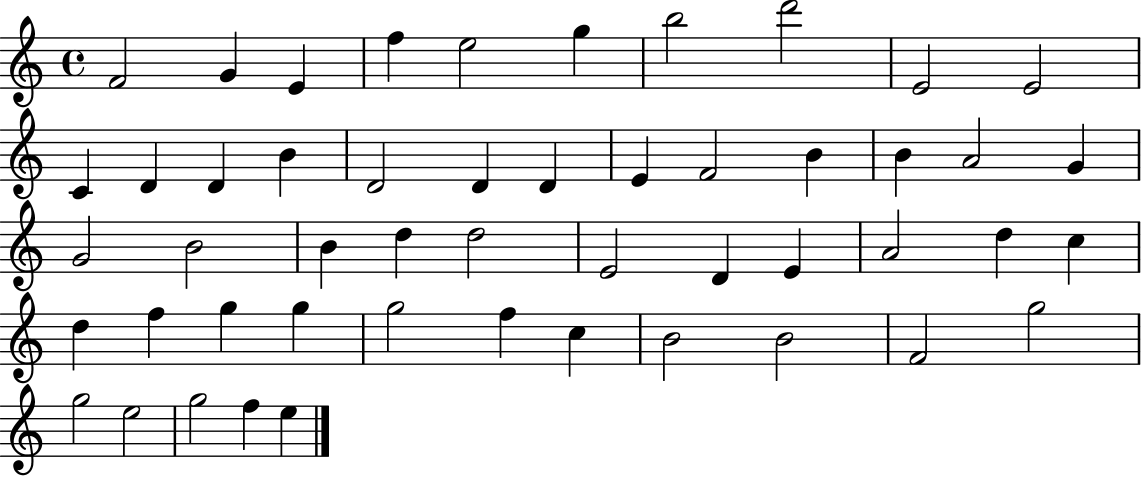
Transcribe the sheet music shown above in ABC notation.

X:1
T:
M:C
L:1/8
K:C
F4 G2 E2 | f2 e4 g2 | b4 d'4 | E4 E4 |
C2 D2 D2 B2 | D4 D2 D2 | E2 F4 B2 | B2 A4 G2 |
G4 B4 | B2 d2 d4 | E4 D2 E2 | A4 d2 c2 |
d2 f2 g2 g2 | g4 f2 c2 | B4 B4 | F4 g4 |
g4 e4 | g4 f2 e2 |]